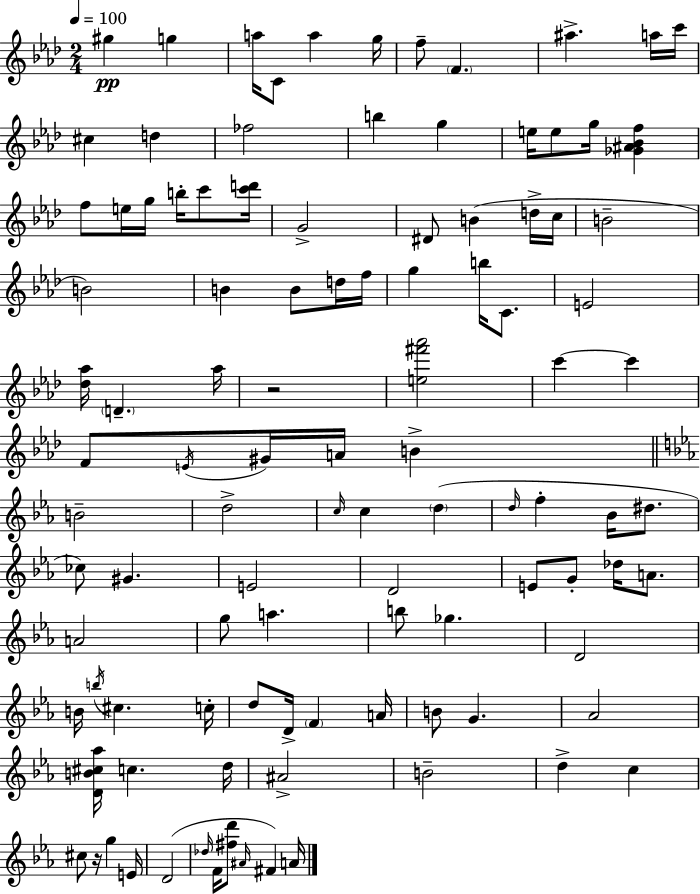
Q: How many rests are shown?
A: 2